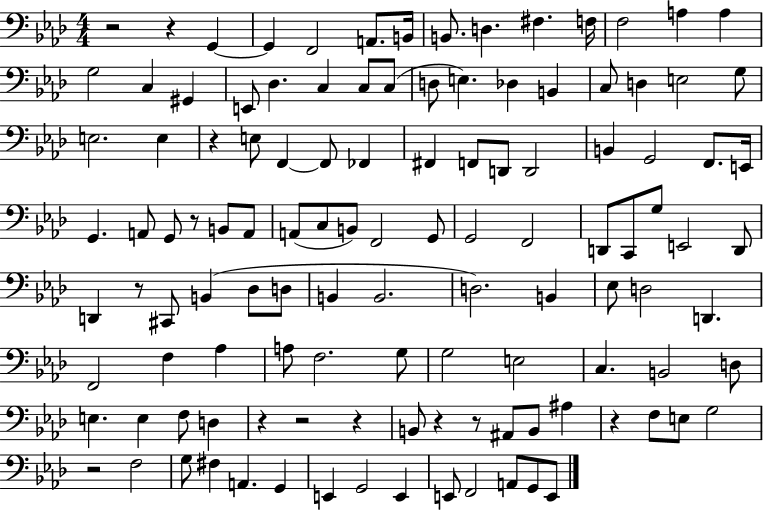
X:1
T:
M:4/4
L:1/8
K:Ab clef=bass
z4 z2 G,,2- | G,,2 F,,4 =A,,3/2 =B,,/2 | =B,,3/2 =D,3 ^F,3 =F,/2 | F,4 =A,2 =A,2 |
G,4 C,2 ^G,,2 | =E,, D,3 C,2 C, (C, | =D, =E,3) _D,2 =B,,2 | C, =D,2 =E,4 G, |
=E,6 =E,2 | z2 =E, F,,2- F,, _F,,2 | ^F,,2 =F,, =D,, =D,,4 | =B,,2 G,,4 F,,3/2 =E,,/2 |
G,,3 =A,, G,, z =B,, =A,, | (=A,, C, =B,,) F,,4 G,, | G,,4 F,,4 | =D,, C,, G, =E,,4 =D,, |
=D,,2 z ^C,, (=B,,2 _D, =D, | =B,,2 =B,,6 | =D,6) =B,,2 | E, =D,4 =D,,3 |
F,,4 F,2 A,2 | =A, F,6 G, | G,4 =E,4 | C,3 =B,,4 =D, |
=E,3 =E,2 F, =D,2 | z2 z4 z2 | =B,, z2 z ^A,, =B,, ^A,2 | z2 F, =E, G,4 |
z4 F,4 | G, ^F,2 =A,,3 G,,2 | =E,,2 G,,4 =E,,2 | =E,, F,,4 =A,, G,, =E,, |]